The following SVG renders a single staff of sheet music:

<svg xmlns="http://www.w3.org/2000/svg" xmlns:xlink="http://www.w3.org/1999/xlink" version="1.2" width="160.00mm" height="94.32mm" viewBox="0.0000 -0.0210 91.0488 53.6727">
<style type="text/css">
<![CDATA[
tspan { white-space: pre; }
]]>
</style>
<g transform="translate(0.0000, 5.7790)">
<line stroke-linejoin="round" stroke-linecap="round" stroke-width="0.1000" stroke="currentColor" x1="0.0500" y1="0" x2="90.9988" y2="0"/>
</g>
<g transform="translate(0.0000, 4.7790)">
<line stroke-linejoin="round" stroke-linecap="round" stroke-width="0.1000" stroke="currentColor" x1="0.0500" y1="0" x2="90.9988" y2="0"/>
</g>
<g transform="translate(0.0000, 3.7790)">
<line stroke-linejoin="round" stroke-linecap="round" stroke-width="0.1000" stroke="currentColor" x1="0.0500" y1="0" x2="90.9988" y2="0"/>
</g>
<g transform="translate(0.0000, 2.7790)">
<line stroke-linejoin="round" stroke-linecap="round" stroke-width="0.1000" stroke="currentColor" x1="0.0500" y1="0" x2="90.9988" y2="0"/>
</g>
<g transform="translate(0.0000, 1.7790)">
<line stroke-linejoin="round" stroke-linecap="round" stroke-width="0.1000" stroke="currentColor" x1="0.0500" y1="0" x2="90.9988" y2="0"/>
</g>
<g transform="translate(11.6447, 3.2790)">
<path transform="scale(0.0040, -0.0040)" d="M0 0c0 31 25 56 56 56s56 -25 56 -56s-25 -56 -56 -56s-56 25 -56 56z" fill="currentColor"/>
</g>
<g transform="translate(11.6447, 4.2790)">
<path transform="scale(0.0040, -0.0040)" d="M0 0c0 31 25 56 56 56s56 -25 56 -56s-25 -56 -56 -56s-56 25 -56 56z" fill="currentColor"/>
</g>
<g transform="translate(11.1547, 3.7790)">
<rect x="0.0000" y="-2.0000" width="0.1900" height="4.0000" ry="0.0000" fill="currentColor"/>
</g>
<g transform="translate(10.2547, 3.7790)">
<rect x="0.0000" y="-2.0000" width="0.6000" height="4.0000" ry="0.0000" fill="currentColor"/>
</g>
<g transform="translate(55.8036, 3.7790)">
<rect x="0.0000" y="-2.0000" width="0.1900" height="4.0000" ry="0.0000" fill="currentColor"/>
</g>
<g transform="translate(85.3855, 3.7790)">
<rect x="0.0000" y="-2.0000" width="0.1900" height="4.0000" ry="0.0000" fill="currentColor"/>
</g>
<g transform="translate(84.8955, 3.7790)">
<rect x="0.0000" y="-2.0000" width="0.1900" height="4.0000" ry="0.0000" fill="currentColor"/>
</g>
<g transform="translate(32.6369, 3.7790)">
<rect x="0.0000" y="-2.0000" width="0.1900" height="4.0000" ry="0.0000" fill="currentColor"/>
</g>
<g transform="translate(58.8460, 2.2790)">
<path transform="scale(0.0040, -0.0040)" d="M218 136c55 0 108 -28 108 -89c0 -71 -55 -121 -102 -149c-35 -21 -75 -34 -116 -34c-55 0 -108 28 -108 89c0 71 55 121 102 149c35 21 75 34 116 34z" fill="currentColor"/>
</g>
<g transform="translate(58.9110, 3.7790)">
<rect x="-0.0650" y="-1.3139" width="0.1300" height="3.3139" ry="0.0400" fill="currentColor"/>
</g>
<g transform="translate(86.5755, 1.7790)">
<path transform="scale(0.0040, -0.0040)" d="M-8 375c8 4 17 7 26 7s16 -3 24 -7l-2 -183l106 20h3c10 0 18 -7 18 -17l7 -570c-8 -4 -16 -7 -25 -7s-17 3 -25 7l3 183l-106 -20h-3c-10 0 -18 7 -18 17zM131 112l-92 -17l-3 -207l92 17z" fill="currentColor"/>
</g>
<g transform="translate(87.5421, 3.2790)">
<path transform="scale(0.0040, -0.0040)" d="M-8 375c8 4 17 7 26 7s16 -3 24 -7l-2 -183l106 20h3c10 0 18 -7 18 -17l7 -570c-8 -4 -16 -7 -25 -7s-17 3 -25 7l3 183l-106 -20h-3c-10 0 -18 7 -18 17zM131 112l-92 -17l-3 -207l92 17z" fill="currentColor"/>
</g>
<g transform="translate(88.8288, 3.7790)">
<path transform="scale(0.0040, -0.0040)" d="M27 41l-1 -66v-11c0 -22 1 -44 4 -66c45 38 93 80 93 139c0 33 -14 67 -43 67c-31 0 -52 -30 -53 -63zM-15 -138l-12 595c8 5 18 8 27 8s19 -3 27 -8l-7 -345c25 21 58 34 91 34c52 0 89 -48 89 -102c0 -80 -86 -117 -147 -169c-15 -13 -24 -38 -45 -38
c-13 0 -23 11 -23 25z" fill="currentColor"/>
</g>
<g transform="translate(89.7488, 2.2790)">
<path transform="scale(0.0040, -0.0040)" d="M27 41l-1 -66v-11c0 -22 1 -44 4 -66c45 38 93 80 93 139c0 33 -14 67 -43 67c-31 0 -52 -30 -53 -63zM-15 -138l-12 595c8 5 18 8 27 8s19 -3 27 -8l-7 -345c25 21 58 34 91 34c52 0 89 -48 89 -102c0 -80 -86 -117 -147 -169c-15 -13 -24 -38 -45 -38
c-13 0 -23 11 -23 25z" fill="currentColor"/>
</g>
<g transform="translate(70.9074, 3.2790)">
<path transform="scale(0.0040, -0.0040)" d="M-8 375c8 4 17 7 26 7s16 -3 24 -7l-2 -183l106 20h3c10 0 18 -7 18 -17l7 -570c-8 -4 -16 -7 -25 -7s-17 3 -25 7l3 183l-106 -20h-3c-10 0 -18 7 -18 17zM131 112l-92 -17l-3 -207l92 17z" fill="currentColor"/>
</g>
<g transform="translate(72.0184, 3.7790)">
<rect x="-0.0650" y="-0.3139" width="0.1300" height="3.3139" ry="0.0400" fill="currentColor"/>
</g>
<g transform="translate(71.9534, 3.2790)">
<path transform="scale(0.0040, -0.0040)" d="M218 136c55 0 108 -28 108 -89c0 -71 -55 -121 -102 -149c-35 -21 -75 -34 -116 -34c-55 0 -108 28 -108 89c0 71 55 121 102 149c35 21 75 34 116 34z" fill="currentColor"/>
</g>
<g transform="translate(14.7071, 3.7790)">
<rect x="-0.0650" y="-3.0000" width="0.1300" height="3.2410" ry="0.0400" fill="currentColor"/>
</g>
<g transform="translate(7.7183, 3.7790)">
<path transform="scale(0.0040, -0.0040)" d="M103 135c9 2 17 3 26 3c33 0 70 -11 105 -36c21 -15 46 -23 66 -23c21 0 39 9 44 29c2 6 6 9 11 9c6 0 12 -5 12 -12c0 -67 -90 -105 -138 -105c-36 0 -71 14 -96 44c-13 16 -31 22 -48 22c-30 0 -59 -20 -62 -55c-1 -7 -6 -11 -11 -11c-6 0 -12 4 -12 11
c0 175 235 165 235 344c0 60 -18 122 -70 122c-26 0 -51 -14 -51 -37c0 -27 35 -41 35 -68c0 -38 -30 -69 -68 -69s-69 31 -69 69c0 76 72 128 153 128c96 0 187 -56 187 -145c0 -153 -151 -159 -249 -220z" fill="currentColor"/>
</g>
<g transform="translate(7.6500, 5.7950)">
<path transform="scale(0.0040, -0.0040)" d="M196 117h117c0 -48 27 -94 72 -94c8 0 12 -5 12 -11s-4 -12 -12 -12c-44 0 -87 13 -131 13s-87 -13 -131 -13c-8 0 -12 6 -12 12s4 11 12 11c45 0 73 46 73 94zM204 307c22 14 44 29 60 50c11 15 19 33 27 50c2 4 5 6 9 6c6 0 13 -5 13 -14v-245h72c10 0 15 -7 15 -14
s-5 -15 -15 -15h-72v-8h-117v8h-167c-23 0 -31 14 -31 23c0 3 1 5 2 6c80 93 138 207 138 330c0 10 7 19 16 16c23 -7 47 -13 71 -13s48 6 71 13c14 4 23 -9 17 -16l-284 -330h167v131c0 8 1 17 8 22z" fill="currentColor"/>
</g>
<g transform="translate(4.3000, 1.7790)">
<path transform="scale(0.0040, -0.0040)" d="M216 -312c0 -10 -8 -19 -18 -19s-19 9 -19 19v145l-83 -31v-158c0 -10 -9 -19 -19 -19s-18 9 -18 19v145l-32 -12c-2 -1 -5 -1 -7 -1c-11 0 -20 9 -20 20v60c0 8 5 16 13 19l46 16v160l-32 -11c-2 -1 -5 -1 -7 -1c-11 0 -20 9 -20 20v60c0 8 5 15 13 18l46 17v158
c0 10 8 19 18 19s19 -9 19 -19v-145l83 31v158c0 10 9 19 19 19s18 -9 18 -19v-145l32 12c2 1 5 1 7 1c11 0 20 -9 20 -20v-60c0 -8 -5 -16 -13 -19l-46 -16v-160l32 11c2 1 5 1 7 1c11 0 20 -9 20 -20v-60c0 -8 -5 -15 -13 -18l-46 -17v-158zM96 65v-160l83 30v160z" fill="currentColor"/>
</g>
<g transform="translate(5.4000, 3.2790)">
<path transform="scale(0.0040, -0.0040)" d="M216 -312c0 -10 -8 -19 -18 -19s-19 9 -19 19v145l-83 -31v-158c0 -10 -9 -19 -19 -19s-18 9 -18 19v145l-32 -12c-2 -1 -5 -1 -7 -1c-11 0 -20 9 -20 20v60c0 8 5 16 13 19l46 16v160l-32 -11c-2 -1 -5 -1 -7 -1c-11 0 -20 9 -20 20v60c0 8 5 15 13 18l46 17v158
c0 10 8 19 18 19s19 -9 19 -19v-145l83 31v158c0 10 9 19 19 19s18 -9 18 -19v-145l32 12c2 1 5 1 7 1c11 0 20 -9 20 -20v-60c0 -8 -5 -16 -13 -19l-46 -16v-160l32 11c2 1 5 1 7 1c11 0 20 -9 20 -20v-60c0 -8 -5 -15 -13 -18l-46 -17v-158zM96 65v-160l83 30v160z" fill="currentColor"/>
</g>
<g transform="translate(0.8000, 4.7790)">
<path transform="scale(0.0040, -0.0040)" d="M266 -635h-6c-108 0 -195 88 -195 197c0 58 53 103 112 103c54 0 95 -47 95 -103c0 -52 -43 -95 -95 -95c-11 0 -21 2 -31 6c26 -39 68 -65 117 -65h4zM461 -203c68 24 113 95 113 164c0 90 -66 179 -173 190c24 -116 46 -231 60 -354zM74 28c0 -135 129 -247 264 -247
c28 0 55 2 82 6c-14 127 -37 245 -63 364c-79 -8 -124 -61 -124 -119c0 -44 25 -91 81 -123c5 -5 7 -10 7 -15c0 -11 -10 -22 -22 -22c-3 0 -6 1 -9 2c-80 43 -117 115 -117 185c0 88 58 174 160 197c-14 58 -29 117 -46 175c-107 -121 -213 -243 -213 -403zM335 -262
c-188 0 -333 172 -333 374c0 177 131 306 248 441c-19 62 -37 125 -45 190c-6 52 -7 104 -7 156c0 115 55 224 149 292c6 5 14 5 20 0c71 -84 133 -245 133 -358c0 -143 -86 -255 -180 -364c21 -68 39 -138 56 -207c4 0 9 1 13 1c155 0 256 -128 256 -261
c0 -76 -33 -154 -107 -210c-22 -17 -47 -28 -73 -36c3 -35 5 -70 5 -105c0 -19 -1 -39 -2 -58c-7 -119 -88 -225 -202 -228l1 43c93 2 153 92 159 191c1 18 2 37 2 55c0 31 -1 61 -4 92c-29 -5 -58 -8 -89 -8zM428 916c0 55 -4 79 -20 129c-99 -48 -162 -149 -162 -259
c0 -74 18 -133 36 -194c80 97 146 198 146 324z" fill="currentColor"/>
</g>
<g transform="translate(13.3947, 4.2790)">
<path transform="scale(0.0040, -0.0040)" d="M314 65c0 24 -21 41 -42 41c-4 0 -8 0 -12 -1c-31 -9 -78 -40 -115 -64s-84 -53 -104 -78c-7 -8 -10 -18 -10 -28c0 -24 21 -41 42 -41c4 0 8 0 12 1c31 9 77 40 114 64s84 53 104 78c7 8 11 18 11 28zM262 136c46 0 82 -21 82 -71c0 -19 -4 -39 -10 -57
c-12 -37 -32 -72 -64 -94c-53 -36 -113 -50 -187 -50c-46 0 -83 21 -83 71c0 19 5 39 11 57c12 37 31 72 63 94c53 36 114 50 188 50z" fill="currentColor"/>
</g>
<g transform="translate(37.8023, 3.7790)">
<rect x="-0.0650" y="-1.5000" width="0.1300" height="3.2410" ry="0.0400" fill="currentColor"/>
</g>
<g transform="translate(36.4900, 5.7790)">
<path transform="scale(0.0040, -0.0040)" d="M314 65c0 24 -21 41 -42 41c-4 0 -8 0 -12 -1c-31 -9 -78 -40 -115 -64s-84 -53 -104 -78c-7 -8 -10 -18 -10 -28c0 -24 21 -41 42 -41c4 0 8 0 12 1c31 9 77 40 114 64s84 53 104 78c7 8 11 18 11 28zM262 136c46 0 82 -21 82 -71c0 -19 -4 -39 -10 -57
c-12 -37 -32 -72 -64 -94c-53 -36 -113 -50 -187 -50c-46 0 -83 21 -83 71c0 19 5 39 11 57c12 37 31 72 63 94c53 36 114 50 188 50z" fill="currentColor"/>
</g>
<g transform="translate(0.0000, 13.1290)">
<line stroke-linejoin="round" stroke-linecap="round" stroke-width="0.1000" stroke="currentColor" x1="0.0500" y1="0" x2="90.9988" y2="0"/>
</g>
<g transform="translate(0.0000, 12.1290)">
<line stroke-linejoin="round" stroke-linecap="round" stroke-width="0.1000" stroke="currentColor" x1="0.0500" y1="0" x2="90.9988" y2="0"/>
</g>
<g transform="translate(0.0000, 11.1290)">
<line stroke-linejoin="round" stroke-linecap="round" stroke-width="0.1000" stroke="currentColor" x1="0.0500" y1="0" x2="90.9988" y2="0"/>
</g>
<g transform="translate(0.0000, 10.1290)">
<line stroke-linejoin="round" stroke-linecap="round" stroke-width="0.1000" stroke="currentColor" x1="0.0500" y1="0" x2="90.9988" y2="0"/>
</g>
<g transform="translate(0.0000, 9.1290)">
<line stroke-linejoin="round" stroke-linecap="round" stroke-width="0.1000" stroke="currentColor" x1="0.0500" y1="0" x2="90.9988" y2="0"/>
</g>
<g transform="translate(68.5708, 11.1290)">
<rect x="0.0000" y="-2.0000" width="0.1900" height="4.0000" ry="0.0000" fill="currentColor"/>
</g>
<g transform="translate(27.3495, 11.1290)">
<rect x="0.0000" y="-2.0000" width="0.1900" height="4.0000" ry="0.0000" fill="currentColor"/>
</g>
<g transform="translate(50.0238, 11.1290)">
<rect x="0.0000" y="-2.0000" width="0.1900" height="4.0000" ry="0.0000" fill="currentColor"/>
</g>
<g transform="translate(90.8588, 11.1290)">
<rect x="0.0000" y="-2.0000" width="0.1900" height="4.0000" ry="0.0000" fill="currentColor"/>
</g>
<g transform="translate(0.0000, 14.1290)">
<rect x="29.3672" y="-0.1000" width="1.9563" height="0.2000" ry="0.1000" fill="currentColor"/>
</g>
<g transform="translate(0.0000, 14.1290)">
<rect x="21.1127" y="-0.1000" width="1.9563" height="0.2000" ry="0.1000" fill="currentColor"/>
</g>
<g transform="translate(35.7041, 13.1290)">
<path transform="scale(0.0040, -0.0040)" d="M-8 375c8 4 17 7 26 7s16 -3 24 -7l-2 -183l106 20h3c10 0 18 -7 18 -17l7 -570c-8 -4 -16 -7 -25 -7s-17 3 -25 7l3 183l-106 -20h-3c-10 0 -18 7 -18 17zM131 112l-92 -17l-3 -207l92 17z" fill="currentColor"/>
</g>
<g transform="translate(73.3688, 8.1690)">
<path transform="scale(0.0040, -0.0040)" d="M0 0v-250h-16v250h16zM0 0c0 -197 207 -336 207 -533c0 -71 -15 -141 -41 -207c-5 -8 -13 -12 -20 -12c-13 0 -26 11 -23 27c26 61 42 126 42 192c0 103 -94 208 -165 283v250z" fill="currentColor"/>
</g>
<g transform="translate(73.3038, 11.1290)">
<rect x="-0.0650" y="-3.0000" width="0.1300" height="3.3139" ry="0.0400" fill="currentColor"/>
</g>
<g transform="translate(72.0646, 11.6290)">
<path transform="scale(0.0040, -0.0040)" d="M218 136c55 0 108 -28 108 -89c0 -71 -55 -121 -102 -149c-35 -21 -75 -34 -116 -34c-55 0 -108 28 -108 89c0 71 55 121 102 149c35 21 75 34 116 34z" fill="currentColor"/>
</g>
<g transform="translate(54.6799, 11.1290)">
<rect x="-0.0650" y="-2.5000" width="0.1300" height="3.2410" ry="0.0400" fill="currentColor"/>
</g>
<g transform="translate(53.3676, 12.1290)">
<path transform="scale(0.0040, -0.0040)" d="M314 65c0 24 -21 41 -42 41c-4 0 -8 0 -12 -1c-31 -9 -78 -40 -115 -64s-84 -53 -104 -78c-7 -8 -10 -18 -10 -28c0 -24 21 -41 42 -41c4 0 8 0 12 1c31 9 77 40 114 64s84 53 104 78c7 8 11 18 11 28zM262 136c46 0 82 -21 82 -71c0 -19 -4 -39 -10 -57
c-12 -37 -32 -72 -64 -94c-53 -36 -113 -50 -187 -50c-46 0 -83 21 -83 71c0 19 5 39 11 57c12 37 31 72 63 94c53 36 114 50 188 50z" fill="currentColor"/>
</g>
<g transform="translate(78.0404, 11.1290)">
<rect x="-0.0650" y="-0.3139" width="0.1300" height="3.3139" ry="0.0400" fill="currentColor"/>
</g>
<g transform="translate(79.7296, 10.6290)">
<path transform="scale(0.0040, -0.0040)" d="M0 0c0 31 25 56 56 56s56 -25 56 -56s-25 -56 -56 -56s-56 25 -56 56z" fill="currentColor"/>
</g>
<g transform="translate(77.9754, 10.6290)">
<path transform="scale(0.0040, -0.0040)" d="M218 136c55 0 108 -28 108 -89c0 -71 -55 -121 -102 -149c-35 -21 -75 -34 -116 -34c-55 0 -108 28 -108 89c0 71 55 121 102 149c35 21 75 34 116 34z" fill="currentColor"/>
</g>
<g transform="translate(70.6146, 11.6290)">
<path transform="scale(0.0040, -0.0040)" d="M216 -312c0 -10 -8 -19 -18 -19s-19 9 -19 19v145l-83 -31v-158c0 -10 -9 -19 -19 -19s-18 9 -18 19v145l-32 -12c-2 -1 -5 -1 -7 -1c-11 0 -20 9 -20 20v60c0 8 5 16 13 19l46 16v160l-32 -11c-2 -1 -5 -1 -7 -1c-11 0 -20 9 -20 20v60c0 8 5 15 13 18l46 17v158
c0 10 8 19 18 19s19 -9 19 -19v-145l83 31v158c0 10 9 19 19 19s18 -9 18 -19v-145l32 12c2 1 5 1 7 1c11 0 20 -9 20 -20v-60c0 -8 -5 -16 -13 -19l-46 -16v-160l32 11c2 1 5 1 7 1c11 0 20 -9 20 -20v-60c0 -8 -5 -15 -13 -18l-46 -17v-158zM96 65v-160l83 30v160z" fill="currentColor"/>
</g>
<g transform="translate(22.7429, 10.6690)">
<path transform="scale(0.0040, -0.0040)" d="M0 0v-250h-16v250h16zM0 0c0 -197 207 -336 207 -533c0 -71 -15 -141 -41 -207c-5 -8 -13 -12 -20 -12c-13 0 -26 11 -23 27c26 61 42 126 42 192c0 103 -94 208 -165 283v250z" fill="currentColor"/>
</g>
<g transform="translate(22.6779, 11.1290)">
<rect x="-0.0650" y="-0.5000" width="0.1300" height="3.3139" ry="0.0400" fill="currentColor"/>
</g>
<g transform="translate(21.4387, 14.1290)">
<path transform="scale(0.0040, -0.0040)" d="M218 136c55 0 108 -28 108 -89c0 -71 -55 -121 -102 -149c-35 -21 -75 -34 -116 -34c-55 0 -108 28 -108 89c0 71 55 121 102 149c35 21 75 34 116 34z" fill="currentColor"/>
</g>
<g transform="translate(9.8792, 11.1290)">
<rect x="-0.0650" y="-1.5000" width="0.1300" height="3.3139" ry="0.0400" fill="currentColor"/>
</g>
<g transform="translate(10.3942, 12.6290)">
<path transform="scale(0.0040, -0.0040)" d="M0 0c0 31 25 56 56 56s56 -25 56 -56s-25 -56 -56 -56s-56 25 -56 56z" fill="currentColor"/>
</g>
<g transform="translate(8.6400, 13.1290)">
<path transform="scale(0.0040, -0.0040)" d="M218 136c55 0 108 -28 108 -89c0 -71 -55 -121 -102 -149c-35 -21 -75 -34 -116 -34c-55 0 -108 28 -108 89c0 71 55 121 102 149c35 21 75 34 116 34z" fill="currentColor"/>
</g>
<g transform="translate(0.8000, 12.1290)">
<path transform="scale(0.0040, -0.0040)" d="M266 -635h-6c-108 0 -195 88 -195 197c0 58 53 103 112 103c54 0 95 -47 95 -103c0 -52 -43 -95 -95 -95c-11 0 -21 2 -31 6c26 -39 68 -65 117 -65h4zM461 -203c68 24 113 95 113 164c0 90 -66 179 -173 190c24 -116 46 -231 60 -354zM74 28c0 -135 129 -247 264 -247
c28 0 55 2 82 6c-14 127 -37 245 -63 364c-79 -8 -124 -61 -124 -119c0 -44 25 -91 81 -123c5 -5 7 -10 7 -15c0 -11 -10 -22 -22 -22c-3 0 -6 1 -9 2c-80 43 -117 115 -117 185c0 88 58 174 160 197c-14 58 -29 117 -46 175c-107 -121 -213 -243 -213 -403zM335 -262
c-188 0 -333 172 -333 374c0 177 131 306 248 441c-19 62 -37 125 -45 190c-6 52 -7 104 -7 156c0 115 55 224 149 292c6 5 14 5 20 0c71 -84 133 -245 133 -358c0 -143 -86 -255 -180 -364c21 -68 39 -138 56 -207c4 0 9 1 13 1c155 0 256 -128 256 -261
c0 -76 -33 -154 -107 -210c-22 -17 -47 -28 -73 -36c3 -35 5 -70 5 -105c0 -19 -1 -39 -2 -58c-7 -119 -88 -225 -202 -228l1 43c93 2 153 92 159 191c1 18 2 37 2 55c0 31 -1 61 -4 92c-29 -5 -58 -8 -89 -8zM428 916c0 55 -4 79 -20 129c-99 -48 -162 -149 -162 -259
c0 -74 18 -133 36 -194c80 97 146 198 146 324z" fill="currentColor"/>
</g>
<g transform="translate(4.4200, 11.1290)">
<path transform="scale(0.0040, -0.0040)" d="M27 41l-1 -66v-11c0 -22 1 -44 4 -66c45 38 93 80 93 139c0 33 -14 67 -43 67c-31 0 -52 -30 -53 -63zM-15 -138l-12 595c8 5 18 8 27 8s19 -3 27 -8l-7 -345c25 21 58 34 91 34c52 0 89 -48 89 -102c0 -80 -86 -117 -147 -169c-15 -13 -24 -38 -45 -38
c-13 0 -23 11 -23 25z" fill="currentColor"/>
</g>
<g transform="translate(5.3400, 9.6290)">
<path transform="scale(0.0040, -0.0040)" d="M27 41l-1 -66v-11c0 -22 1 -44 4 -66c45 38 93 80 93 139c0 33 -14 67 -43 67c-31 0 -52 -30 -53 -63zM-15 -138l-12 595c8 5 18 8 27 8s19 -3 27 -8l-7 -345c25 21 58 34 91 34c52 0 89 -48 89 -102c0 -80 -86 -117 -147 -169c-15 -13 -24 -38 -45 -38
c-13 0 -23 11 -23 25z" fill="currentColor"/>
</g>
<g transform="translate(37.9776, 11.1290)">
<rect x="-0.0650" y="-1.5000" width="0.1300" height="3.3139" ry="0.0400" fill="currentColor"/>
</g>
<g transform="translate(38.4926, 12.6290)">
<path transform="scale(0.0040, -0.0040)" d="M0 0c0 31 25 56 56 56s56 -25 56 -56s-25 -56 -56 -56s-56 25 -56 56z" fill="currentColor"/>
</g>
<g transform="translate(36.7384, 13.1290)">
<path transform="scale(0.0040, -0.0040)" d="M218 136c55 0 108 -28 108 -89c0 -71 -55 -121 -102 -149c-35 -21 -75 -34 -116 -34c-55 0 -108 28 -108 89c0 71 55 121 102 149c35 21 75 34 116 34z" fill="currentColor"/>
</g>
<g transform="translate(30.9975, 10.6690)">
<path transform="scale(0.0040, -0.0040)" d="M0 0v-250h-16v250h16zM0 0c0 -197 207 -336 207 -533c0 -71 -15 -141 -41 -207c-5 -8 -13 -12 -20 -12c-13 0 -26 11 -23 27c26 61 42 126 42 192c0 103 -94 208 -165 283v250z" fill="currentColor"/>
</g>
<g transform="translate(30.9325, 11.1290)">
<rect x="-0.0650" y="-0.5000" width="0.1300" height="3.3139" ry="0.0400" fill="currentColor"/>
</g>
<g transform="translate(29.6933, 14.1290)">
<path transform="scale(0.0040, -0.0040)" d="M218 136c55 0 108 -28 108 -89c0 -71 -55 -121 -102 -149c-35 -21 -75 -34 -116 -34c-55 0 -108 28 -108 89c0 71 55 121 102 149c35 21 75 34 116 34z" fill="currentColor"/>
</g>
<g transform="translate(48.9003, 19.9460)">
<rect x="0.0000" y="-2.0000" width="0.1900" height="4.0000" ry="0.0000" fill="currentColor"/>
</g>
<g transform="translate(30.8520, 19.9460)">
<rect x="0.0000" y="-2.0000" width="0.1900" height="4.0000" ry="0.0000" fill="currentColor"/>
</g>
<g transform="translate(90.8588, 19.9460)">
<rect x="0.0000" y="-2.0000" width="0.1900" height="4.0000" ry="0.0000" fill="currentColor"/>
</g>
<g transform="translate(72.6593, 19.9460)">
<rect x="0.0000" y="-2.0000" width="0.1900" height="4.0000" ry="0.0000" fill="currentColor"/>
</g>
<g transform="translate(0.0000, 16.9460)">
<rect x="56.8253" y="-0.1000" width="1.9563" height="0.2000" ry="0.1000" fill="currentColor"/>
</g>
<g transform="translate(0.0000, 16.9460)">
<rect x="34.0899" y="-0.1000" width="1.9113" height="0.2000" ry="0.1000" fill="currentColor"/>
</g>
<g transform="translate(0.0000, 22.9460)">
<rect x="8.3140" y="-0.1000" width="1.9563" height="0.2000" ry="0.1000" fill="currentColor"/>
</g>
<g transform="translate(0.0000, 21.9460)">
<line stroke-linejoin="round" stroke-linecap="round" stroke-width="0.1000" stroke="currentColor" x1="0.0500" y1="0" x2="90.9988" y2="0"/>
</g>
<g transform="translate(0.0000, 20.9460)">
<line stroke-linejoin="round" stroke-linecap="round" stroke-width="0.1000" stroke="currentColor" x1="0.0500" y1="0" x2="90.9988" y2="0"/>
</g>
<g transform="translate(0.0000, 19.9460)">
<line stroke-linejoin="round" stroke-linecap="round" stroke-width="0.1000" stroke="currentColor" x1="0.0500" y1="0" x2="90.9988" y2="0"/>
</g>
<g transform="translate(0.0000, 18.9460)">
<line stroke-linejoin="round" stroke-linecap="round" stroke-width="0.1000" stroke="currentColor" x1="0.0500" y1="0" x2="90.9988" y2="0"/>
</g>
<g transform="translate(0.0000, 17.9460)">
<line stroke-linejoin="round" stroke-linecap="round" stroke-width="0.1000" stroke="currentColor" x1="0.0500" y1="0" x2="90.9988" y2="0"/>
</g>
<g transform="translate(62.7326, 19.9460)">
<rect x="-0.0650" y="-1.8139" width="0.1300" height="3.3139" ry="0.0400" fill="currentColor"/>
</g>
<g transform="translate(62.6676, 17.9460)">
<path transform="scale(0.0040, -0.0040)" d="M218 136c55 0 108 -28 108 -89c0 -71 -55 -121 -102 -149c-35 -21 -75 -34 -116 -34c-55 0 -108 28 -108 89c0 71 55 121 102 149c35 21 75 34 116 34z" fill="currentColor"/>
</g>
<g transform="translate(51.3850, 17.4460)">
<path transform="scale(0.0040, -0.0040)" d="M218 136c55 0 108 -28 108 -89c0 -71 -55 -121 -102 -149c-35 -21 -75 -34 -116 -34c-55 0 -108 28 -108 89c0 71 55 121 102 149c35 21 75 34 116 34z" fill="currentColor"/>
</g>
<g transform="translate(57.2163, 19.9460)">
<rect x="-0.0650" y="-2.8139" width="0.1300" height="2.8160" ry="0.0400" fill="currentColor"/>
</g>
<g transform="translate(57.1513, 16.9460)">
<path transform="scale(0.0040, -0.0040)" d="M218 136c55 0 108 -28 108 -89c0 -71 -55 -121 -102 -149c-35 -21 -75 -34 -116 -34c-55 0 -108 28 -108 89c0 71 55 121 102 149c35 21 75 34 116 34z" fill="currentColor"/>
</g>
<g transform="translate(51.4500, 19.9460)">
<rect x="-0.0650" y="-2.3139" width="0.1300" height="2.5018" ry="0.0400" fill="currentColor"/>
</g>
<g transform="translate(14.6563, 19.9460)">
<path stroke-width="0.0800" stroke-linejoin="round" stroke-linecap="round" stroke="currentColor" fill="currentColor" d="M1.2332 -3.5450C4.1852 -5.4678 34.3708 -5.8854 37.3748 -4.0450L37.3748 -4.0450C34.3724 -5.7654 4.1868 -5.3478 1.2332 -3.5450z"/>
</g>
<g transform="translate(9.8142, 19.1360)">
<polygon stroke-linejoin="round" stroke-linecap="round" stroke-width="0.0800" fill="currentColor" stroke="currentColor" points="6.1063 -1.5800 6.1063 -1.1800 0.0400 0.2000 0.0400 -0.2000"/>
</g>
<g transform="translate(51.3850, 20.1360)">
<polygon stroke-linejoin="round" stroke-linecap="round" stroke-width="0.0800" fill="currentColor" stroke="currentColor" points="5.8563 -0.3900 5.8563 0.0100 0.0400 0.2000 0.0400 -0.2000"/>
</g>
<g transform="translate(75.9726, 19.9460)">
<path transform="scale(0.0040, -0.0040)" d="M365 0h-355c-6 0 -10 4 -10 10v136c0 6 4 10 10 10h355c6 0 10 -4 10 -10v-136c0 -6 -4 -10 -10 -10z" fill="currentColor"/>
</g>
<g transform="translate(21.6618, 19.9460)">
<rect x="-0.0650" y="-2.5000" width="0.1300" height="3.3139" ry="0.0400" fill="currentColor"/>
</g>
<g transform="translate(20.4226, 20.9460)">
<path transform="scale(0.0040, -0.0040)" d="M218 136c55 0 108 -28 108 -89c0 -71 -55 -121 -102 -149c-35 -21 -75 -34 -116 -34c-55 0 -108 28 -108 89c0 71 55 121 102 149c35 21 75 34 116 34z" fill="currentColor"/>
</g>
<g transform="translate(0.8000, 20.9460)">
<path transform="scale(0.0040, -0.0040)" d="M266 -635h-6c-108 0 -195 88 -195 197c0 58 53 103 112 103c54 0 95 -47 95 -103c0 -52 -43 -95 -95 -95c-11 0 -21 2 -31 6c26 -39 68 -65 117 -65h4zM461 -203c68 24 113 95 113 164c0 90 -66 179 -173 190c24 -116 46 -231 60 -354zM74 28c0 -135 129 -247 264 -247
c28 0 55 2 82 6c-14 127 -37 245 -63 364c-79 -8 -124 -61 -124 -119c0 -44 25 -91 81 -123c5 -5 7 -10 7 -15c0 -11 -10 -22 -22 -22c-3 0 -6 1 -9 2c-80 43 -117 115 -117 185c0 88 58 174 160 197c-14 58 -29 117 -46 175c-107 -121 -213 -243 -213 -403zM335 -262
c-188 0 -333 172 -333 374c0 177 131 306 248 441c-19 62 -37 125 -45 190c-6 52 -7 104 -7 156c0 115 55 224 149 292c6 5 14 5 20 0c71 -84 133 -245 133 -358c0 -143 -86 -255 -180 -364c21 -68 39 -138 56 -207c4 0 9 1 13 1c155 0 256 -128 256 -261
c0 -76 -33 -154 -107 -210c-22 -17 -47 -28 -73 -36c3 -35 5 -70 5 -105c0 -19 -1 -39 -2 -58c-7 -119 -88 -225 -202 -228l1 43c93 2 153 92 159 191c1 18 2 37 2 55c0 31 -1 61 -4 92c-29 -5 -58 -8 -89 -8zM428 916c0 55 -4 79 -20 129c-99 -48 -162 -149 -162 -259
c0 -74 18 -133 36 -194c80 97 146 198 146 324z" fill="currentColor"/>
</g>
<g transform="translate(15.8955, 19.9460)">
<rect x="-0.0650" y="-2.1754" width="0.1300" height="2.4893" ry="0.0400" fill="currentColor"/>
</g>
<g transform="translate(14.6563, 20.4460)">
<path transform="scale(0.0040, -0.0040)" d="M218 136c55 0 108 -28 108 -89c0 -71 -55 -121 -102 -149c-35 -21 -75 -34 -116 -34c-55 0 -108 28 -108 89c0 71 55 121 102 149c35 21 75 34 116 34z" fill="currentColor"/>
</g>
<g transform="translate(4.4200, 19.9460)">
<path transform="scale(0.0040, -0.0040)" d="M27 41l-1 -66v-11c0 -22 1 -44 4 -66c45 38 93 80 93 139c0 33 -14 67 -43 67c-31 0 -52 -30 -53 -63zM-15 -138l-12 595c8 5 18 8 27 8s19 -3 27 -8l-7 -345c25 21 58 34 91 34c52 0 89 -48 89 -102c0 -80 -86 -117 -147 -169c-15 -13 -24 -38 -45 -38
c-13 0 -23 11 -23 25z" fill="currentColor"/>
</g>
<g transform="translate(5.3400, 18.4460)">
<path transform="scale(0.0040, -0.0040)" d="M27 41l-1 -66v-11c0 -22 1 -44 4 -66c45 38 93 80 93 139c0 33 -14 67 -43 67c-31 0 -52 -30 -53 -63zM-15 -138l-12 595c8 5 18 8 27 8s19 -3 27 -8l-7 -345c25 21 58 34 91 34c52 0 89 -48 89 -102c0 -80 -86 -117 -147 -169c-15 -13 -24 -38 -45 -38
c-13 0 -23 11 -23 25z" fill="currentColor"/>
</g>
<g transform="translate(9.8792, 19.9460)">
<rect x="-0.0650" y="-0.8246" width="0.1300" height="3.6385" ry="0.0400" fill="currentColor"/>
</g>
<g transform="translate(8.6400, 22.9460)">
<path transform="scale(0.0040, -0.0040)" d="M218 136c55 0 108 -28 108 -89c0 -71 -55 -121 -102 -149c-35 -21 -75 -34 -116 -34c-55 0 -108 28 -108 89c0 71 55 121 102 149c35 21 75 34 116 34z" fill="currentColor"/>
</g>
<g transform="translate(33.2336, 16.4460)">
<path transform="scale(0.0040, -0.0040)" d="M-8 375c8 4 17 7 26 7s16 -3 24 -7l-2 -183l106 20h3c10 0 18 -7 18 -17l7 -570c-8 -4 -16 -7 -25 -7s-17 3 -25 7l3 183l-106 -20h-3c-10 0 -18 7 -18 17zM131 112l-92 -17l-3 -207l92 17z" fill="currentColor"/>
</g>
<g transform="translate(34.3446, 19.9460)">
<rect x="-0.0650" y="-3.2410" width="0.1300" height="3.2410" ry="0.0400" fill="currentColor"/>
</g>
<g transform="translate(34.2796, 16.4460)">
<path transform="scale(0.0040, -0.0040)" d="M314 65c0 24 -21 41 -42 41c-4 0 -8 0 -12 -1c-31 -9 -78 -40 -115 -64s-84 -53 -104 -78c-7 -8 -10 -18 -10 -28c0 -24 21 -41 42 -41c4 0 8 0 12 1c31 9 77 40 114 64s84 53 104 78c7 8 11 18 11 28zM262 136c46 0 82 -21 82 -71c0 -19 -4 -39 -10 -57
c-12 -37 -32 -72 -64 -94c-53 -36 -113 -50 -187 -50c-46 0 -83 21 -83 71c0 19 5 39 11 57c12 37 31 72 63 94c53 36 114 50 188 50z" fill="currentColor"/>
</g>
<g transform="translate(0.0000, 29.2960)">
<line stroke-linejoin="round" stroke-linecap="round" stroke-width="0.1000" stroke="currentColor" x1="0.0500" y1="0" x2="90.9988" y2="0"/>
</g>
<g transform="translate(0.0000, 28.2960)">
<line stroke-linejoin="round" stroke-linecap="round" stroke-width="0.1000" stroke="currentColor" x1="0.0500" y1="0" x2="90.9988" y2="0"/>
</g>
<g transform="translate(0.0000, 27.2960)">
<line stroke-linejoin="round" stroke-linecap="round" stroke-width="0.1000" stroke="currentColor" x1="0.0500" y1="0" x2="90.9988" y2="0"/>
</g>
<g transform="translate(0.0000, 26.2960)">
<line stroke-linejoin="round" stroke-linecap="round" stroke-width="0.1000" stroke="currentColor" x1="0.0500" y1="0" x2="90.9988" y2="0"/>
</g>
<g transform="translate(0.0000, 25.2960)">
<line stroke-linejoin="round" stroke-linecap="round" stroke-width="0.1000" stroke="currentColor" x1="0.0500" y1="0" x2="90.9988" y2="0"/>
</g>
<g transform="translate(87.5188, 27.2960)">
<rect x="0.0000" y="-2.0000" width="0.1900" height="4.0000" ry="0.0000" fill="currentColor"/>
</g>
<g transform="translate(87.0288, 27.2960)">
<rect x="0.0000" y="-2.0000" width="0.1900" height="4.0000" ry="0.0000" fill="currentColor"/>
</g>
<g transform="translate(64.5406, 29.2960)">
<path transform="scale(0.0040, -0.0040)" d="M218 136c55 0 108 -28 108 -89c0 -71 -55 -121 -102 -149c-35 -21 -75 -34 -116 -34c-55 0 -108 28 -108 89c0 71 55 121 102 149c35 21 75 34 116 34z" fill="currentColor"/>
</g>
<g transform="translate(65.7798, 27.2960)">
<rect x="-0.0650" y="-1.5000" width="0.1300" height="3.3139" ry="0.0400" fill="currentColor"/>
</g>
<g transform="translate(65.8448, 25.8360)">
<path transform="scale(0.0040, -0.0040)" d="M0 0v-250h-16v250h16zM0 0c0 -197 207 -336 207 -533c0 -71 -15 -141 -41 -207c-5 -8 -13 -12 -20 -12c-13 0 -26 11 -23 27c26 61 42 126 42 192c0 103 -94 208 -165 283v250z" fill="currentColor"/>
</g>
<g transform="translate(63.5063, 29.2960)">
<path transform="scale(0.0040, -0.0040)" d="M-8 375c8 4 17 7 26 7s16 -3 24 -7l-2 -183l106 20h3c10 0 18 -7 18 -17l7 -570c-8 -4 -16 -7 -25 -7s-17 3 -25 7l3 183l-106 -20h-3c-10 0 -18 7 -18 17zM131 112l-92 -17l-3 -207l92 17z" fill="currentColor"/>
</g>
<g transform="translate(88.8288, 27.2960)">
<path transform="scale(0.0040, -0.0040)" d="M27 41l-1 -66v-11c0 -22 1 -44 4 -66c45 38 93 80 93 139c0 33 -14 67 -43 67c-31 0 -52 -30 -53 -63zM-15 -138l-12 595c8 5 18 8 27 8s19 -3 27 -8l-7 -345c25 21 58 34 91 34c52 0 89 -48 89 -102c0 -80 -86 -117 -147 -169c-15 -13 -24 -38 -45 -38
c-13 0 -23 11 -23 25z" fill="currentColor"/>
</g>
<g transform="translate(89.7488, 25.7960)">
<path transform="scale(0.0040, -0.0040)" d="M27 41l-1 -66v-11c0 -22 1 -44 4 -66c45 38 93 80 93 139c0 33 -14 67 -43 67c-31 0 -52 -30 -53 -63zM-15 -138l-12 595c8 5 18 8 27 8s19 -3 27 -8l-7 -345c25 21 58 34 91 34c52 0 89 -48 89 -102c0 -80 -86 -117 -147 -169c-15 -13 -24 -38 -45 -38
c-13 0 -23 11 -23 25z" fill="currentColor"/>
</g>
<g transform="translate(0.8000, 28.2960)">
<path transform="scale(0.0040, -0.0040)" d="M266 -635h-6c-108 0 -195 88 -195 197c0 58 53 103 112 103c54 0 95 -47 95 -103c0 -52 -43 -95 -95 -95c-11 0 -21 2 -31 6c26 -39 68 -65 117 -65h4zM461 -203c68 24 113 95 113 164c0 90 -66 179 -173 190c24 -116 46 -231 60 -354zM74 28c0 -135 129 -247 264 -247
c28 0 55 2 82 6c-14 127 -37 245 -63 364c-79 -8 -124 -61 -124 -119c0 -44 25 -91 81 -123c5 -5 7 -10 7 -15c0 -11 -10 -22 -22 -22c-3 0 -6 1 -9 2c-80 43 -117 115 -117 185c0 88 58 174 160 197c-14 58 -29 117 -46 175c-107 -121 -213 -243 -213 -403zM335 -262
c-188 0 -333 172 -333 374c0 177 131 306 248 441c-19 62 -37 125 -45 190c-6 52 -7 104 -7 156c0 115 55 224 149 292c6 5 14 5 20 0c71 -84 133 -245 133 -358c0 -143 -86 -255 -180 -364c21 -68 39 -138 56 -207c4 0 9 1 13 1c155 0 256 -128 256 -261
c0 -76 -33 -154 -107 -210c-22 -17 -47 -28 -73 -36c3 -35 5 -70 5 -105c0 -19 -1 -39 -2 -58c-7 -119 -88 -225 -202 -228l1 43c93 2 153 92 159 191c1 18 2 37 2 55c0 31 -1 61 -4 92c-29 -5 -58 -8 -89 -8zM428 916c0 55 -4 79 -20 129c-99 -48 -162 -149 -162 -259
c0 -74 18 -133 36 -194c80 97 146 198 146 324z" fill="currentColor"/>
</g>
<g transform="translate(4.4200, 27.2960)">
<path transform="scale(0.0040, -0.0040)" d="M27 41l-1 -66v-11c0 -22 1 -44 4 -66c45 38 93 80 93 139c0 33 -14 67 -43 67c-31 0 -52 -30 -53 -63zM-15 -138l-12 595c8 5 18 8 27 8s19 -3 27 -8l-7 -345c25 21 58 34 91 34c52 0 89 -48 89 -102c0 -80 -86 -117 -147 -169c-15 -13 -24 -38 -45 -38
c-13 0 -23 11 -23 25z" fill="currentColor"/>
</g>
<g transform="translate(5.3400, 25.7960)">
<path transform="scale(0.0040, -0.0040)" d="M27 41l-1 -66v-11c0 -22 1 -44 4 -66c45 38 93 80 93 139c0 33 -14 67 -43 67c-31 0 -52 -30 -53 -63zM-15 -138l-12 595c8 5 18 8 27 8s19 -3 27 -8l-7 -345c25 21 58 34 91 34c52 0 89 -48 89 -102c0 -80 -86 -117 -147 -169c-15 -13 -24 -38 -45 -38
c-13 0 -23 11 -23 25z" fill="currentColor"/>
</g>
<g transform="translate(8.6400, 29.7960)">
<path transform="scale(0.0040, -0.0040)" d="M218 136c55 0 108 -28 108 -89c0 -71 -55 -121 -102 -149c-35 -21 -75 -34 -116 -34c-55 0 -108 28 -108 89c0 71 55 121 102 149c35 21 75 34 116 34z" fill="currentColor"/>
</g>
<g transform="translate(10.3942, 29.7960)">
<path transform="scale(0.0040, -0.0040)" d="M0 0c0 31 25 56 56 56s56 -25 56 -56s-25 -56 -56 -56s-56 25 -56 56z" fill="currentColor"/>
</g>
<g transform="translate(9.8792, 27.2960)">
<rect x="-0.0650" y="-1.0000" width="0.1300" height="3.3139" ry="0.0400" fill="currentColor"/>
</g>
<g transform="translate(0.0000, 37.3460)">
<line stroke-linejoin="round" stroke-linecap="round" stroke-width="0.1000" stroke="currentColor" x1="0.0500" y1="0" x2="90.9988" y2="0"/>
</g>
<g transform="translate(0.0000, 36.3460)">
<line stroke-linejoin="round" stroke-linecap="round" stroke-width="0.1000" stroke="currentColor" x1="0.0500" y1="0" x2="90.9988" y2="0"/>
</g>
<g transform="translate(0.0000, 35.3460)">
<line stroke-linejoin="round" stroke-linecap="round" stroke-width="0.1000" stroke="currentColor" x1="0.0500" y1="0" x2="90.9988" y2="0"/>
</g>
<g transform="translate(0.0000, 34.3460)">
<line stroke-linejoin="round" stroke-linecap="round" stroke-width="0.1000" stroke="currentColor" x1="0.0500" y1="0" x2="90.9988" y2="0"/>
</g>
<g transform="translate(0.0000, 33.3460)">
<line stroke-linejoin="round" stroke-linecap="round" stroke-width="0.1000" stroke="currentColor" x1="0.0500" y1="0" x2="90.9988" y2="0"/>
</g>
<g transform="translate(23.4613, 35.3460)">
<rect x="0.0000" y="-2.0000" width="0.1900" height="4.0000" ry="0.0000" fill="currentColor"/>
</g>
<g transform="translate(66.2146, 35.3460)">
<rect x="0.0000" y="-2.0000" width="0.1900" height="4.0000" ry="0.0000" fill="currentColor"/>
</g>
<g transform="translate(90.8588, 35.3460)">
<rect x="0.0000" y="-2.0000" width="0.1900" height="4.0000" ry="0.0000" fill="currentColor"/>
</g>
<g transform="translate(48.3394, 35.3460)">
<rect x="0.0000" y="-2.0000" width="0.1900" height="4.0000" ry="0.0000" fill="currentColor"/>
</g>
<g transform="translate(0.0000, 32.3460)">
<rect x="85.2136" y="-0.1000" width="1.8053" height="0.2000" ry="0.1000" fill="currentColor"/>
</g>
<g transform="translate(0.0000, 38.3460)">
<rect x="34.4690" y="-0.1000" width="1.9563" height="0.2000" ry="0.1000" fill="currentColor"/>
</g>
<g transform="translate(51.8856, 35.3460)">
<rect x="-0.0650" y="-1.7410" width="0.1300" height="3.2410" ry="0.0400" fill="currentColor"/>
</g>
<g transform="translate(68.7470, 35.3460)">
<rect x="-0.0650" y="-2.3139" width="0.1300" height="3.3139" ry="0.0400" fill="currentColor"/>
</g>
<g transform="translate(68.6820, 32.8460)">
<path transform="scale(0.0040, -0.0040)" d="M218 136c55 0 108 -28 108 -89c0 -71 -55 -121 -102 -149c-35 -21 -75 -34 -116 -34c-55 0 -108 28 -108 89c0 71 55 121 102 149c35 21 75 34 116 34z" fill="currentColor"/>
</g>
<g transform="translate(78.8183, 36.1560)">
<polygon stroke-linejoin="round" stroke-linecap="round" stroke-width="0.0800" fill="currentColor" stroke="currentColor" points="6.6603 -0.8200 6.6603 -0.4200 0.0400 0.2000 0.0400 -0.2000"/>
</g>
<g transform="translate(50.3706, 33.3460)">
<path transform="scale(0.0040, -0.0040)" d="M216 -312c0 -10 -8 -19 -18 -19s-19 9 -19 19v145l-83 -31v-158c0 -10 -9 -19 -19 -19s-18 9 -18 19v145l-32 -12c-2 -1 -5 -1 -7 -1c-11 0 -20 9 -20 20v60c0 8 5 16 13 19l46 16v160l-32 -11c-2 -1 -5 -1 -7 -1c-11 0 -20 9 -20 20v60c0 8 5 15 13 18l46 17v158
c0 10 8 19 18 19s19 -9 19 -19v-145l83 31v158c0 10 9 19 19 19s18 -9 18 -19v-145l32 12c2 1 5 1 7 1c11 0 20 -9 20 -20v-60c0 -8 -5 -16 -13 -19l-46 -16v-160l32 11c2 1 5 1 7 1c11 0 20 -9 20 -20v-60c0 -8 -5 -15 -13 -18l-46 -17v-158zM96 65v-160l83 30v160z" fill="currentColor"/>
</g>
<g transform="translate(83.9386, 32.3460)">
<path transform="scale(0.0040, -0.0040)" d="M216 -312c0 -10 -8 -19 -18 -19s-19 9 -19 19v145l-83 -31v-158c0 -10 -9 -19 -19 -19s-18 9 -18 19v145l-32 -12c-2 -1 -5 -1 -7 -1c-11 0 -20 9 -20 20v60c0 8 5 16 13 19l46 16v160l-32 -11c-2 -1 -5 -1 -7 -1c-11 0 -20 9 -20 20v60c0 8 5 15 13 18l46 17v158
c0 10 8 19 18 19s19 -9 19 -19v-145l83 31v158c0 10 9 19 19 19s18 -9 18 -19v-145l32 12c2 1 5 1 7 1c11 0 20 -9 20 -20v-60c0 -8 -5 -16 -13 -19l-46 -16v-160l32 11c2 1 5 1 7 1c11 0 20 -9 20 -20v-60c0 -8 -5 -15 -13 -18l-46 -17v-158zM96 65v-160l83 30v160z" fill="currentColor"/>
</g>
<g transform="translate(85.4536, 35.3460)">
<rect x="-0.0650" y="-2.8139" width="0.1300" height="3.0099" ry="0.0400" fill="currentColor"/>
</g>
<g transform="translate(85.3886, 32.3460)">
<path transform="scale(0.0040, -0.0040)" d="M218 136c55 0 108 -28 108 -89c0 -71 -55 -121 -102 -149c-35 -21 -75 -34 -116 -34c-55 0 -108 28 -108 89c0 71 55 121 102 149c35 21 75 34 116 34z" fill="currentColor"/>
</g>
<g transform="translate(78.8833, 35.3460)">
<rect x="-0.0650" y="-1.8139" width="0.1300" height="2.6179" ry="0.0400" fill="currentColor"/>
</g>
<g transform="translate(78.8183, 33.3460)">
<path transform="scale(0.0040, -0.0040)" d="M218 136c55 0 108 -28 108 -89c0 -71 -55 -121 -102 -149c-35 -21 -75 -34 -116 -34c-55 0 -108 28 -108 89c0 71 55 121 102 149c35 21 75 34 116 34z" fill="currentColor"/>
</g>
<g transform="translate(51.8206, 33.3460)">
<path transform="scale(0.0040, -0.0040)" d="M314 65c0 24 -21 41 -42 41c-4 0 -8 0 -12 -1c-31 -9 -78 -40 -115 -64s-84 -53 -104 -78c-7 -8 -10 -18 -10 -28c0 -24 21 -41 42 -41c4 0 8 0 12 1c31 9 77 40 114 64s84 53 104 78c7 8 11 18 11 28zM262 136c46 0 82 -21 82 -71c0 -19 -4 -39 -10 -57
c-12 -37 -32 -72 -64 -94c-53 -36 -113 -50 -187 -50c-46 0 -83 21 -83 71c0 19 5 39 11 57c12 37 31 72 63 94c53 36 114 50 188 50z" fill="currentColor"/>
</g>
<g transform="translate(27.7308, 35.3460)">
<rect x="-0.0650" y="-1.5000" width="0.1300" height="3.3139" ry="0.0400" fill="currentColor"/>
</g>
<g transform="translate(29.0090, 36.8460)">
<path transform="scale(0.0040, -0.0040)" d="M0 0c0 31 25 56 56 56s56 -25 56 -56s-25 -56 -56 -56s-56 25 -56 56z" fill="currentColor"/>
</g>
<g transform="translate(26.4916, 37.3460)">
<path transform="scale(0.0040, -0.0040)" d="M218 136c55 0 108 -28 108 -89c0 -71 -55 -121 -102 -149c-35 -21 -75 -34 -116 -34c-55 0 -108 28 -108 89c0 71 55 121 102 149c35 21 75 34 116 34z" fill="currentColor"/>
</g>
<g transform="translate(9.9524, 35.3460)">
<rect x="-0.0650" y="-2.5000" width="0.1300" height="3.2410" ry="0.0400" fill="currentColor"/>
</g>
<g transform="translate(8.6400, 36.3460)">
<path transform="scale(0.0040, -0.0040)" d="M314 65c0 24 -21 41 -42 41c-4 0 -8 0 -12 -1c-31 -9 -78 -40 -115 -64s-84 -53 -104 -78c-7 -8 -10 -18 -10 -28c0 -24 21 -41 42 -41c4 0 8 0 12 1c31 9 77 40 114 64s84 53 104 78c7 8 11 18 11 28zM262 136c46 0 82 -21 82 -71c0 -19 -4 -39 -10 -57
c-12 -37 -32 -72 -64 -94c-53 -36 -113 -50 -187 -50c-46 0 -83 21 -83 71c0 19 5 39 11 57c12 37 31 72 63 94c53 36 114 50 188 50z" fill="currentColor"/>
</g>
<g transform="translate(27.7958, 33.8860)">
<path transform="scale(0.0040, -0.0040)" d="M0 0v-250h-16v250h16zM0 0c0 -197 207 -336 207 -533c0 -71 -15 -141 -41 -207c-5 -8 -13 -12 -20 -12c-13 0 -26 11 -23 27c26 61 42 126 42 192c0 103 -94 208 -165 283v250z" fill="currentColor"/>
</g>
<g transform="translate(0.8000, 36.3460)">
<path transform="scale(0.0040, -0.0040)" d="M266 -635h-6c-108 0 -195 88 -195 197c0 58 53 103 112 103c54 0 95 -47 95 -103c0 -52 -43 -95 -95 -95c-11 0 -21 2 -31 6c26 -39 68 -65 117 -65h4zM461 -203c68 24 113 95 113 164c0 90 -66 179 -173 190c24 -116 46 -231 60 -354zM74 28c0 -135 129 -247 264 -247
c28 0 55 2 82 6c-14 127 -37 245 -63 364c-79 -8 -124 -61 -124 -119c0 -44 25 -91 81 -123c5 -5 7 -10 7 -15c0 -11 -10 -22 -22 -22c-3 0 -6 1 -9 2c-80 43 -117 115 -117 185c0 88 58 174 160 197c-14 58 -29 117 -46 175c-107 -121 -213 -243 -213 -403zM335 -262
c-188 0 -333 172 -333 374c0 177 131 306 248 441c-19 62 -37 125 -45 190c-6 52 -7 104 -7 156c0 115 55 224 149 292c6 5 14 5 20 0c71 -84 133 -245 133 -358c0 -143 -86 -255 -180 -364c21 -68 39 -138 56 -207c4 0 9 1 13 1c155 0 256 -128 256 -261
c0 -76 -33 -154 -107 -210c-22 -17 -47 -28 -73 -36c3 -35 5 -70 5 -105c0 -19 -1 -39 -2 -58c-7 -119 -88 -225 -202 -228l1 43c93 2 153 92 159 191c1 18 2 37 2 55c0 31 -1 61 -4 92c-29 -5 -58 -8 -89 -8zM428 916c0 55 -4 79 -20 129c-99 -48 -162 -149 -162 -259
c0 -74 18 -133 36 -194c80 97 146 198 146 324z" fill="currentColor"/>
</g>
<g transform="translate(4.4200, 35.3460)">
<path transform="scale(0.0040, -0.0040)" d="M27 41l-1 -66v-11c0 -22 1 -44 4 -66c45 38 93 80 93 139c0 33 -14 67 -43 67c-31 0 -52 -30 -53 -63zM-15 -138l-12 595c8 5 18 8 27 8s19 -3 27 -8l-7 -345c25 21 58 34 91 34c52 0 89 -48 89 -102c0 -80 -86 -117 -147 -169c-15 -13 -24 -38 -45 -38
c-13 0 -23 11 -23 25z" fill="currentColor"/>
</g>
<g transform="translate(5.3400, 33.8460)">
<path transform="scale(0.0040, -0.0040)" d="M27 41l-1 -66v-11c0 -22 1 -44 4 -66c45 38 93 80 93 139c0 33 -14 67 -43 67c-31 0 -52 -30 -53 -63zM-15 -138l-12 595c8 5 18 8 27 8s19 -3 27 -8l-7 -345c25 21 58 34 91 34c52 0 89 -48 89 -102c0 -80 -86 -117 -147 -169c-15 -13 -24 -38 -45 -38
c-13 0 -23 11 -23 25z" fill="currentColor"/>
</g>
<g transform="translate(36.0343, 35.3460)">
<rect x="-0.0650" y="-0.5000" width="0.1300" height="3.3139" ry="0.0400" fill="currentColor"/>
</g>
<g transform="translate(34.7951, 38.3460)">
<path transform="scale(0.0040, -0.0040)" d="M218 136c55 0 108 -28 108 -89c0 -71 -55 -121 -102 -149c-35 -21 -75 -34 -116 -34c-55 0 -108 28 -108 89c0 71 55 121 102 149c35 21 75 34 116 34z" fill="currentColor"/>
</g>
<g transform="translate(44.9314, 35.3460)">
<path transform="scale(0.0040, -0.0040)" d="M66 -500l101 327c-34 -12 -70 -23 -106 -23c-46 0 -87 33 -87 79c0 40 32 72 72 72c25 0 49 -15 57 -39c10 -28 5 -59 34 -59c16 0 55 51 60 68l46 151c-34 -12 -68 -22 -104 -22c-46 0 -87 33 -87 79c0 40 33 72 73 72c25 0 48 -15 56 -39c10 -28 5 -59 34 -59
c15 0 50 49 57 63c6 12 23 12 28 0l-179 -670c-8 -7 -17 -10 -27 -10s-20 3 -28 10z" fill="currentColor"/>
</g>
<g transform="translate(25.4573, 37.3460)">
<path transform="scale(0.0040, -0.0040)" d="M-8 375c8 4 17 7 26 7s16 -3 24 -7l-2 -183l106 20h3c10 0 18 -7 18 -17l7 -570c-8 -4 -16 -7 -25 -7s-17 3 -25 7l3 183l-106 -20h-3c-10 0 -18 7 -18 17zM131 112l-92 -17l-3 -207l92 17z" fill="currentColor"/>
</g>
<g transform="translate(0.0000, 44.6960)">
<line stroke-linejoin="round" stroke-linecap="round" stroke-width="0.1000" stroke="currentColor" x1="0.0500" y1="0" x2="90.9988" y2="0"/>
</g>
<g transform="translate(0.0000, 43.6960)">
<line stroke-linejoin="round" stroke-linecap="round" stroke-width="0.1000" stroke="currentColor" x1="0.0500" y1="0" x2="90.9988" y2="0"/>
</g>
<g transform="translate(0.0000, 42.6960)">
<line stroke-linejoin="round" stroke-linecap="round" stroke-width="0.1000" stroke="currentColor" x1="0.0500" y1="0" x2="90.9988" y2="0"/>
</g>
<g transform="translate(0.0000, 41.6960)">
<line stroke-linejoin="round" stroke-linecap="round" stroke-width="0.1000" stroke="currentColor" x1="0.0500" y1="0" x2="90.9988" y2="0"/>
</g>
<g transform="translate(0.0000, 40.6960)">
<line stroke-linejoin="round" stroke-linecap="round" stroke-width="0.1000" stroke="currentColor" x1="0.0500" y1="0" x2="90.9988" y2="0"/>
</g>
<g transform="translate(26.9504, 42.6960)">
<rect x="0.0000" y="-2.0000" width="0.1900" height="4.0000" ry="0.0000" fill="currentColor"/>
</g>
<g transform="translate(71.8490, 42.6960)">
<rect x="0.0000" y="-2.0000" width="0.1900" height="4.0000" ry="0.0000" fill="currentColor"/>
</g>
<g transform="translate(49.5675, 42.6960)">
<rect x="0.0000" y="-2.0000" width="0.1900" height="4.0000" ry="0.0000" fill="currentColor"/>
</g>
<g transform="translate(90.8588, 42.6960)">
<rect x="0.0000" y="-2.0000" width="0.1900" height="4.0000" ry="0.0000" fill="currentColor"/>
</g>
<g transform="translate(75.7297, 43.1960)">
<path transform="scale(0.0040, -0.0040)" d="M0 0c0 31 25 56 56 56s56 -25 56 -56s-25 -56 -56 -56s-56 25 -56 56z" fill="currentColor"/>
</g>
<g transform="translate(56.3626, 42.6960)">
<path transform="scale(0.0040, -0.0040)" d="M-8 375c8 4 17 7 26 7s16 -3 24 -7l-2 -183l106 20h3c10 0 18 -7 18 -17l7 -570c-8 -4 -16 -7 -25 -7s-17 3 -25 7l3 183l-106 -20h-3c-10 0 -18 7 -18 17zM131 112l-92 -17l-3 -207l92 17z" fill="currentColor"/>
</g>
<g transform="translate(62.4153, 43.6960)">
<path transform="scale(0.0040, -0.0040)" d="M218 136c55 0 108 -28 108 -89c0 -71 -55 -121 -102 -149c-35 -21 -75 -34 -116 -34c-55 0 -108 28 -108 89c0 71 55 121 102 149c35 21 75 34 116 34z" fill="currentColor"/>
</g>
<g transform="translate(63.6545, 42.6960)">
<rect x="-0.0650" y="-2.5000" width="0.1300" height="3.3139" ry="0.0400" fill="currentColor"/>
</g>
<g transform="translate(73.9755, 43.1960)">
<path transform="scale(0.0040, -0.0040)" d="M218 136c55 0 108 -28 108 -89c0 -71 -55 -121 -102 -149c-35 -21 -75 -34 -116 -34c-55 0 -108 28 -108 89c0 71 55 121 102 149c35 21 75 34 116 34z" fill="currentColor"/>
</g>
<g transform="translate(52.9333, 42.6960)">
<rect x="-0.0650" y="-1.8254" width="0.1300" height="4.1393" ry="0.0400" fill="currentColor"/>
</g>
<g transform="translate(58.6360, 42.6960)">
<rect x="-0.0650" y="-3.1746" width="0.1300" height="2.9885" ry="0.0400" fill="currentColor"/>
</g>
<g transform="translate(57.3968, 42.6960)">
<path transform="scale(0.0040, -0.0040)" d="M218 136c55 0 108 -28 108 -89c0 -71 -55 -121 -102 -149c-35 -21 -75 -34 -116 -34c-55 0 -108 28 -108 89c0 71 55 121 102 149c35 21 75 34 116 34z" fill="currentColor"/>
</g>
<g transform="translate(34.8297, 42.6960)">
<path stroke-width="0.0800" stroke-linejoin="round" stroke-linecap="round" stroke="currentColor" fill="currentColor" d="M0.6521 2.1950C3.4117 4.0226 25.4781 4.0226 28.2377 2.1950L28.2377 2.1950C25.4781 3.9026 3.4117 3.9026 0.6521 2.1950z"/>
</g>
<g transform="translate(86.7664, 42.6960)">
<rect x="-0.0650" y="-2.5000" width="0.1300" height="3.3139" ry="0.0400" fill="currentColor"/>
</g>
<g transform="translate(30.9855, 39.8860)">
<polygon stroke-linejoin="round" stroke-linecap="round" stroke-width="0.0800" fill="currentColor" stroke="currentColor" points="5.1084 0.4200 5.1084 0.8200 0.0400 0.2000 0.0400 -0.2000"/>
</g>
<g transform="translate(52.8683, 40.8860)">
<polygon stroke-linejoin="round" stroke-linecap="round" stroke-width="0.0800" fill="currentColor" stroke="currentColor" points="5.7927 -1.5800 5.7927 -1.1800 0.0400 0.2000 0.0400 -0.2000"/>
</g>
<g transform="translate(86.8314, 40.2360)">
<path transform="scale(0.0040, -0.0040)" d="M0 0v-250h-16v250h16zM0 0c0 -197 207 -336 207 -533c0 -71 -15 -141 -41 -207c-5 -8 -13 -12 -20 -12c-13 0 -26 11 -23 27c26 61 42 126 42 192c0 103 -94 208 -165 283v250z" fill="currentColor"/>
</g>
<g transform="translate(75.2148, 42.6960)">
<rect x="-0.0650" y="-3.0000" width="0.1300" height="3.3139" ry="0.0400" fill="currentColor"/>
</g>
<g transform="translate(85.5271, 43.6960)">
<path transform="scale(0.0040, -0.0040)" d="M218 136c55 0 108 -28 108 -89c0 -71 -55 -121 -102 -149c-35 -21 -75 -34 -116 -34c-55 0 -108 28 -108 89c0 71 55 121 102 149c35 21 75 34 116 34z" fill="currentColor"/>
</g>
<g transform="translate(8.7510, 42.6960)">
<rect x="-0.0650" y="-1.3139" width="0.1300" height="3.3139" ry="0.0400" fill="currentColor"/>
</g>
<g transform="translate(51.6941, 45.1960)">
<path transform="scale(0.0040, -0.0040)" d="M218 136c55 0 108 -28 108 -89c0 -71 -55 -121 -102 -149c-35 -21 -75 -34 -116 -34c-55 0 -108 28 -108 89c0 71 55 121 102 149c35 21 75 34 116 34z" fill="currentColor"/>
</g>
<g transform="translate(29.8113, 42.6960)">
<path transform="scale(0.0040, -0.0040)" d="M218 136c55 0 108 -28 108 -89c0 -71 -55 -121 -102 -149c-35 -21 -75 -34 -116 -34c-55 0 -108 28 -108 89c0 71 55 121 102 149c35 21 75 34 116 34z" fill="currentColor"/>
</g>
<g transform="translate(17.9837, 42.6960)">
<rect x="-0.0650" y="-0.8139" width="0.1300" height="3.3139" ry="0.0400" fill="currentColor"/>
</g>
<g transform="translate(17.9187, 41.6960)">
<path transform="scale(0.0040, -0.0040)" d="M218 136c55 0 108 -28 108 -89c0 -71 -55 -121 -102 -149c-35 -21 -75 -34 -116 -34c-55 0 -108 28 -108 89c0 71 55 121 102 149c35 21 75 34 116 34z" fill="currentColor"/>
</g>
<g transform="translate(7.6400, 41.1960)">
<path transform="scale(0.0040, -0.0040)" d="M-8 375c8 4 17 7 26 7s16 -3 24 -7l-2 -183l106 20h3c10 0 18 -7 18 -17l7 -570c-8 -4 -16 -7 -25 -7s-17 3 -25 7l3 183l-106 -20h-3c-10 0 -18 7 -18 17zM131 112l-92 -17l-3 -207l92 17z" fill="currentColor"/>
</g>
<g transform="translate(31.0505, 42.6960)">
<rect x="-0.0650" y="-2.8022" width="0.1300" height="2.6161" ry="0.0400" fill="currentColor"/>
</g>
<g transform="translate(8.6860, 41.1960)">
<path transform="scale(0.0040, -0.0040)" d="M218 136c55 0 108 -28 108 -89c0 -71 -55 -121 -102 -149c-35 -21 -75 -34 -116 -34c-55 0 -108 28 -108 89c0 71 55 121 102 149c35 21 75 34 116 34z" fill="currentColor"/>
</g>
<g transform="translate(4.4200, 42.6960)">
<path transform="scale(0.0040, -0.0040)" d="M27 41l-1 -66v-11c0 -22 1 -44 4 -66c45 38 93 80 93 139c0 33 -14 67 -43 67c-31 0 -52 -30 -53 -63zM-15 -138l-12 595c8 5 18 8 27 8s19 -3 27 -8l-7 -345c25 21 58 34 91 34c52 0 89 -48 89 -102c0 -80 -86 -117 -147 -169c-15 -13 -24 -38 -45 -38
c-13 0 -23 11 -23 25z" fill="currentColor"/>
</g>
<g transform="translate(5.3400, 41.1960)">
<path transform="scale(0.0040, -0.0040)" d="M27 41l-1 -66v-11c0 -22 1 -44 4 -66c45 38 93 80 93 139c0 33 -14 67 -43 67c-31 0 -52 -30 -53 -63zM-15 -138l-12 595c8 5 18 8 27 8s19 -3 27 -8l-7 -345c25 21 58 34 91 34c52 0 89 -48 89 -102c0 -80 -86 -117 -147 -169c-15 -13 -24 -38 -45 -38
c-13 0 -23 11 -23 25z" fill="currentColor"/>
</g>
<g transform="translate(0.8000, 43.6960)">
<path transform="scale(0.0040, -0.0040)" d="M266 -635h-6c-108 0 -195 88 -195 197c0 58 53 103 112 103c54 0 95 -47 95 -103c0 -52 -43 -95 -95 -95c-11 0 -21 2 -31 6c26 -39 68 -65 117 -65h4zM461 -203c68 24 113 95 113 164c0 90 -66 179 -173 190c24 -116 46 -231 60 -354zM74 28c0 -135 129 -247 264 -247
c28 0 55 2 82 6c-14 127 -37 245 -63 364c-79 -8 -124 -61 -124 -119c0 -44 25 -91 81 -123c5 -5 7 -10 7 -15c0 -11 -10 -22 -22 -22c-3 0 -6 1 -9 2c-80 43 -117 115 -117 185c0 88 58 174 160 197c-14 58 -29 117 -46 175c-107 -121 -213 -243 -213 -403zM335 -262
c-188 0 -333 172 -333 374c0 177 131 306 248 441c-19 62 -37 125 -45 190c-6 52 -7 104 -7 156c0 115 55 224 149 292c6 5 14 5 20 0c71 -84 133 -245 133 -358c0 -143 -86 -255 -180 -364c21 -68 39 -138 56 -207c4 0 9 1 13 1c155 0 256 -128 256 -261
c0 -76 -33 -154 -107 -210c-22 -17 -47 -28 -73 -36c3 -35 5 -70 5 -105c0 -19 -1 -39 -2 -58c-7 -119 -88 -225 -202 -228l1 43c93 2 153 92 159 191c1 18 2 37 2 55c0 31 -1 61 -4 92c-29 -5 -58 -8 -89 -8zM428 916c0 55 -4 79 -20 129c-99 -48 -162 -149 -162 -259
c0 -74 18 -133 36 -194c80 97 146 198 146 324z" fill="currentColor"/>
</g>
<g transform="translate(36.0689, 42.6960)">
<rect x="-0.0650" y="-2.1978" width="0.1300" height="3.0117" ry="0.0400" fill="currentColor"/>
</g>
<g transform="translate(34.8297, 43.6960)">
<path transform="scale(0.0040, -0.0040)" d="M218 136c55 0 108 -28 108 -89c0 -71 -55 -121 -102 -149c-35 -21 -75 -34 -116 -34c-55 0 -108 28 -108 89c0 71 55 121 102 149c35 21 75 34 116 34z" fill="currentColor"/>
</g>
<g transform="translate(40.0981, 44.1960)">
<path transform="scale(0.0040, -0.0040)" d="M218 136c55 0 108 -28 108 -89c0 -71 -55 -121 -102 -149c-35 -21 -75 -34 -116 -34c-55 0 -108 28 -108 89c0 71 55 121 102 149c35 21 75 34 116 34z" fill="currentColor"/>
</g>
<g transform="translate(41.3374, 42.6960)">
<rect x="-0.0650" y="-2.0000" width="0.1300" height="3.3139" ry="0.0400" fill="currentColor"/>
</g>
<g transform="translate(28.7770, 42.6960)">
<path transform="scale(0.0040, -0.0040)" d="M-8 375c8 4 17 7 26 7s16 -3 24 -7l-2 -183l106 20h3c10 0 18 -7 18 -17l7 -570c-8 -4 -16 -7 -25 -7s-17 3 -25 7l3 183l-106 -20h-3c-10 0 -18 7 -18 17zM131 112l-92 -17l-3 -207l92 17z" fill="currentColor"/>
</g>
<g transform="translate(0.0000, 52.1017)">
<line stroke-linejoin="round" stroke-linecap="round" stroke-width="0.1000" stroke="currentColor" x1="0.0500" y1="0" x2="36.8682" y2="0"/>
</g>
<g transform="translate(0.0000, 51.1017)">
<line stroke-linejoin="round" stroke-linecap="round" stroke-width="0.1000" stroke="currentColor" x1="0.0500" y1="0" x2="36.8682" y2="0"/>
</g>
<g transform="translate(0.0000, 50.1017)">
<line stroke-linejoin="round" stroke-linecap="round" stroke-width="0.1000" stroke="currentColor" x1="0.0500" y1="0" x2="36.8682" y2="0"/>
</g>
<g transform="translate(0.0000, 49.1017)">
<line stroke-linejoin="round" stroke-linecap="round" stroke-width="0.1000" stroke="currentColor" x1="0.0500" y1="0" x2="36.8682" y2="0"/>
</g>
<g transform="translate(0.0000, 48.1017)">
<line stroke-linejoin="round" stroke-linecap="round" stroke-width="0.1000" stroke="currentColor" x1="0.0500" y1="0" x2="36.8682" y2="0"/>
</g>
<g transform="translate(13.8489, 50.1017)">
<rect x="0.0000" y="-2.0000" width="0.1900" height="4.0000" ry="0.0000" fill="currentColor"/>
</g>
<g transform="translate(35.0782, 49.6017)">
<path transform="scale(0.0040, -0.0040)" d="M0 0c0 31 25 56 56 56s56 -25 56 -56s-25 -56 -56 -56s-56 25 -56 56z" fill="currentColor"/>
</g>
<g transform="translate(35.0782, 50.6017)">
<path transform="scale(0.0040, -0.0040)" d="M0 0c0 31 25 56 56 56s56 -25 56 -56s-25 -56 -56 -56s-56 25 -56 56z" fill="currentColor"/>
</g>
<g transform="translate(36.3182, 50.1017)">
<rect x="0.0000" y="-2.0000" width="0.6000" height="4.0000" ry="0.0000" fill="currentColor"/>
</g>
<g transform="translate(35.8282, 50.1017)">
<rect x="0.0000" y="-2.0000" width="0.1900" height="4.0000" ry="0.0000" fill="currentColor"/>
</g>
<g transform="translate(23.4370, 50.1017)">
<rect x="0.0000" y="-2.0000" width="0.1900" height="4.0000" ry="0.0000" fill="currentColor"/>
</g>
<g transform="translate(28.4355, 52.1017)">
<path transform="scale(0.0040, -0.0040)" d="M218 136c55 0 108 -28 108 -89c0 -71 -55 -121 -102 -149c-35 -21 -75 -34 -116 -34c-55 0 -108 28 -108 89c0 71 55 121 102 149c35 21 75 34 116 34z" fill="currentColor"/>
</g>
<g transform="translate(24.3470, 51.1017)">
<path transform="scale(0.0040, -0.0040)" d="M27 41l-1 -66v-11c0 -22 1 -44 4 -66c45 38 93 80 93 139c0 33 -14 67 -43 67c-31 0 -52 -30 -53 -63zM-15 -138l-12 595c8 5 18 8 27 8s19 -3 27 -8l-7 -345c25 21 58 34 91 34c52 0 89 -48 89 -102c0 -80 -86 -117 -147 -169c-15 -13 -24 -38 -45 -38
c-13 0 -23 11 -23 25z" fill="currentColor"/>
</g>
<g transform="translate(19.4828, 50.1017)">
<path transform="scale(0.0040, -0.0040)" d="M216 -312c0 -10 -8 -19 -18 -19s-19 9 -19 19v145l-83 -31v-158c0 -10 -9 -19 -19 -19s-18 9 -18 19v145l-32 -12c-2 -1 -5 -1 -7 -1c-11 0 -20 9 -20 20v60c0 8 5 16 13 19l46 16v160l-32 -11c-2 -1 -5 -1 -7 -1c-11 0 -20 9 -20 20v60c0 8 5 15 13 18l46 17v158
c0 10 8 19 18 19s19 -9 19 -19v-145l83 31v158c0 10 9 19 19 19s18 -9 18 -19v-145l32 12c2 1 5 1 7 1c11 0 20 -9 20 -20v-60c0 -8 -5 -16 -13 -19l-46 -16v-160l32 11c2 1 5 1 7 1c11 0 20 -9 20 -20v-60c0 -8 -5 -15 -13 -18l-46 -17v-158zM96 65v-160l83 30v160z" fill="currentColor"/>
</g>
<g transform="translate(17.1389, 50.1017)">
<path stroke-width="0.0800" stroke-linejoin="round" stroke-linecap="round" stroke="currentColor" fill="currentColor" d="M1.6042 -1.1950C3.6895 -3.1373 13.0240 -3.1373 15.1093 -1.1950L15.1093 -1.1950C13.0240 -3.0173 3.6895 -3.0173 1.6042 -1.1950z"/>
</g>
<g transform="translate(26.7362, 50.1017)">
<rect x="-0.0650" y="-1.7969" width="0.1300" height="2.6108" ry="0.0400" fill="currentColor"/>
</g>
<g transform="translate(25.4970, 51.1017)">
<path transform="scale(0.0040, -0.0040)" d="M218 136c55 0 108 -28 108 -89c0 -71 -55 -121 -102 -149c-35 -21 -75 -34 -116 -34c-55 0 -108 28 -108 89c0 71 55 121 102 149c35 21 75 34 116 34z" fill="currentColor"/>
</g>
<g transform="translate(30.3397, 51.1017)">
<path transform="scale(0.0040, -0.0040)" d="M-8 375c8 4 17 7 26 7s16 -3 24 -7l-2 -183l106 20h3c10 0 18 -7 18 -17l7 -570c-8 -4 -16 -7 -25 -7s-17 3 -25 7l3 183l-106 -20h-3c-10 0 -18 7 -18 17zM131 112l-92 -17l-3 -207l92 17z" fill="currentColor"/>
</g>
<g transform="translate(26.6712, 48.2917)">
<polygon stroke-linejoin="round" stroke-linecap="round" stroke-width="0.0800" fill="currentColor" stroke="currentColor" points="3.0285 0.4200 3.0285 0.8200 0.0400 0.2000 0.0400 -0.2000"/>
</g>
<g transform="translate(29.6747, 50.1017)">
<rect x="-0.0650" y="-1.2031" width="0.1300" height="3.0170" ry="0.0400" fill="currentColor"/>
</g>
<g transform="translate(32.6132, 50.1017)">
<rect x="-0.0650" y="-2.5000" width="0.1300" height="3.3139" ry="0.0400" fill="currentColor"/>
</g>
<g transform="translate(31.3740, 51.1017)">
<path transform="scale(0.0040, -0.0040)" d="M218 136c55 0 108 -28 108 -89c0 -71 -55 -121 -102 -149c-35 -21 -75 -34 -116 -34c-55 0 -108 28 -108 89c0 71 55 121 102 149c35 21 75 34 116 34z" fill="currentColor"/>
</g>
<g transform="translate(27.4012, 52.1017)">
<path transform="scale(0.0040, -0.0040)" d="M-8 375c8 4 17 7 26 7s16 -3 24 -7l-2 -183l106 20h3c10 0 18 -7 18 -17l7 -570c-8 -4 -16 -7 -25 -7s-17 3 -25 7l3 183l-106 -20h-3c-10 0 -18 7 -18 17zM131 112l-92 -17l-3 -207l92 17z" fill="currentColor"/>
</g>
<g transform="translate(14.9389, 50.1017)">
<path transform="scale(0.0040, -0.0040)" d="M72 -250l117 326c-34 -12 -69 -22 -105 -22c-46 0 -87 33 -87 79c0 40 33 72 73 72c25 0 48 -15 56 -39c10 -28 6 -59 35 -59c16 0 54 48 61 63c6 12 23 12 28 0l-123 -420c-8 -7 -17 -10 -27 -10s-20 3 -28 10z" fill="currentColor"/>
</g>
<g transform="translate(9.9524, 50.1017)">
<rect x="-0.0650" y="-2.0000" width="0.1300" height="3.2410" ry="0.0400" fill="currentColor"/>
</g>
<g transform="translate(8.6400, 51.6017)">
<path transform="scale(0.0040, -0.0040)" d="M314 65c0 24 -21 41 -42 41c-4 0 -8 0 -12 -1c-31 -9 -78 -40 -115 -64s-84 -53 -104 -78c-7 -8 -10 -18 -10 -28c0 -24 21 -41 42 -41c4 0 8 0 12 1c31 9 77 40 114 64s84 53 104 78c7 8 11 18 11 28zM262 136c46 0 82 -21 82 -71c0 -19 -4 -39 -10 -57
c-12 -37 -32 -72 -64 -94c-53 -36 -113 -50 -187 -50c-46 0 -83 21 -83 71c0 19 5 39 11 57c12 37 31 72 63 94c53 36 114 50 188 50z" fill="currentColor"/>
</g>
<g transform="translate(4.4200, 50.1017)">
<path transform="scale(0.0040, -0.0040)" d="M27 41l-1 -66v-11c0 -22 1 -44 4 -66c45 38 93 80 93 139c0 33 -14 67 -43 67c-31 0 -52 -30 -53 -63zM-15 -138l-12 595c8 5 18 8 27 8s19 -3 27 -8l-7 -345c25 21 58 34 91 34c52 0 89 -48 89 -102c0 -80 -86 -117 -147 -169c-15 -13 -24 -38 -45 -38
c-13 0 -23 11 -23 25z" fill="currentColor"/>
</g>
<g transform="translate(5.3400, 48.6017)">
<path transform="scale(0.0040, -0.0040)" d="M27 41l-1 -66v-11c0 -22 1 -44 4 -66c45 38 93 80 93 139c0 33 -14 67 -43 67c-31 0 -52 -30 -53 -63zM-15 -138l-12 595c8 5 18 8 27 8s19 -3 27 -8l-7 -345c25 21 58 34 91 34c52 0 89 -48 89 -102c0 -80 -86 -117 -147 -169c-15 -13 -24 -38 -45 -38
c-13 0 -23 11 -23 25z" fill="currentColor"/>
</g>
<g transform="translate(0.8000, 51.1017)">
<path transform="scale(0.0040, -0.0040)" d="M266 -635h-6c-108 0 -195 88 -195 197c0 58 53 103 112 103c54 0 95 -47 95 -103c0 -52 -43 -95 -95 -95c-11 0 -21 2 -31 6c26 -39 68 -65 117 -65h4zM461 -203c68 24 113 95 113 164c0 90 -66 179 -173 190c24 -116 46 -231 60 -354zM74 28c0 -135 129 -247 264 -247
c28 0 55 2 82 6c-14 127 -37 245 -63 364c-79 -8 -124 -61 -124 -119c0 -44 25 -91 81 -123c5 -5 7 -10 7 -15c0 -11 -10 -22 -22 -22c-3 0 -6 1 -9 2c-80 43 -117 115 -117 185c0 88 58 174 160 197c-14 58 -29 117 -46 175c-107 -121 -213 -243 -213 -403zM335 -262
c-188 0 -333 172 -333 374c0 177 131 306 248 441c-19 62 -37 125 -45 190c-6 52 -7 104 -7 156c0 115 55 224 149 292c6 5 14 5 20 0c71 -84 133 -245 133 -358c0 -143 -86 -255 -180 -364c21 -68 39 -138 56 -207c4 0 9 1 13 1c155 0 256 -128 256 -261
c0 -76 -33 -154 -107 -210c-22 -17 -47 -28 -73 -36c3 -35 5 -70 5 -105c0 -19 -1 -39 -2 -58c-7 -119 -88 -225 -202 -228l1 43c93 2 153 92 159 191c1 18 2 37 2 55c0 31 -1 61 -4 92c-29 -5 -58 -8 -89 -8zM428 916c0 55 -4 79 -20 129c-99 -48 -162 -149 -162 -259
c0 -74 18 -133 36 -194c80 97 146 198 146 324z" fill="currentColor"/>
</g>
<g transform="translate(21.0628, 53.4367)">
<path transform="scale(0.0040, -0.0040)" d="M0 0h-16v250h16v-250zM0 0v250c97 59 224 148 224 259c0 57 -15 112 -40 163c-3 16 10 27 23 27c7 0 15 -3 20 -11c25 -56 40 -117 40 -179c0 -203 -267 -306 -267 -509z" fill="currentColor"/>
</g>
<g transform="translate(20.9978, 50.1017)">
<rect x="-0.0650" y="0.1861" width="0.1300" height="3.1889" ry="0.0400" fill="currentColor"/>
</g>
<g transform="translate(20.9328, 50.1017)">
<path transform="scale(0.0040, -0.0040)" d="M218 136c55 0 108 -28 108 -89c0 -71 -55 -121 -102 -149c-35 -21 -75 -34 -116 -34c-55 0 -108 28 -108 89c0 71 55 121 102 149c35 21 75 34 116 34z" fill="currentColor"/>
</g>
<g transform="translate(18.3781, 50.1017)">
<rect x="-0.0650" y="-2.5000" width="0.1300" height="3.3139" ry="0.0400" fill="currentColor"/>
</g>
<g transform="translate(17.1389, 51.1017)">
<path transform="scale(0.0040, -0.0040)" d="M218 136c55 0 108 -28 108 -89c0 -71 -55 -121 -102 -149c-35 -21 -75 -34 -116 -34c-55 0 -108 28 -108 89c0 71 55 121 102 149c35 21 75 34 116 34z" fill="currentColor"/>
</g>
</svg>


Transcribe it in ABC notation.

X:1
T:
M:2/4
L:1/8
K:D
|: A4 | E4 | e2 =c2 ||
K:Gm
E3 C | C =E3 | G4 | ^A c3 |
C (A G2 | =b4 | g) a f2 | z4 |
D3 =E ||
K:Bb
G4 | =E3/2 C2 z/2 | ^f4 | g2 f ^a |
=e2 d2 | =B (G F2 | D =B G2) | A3 G |
F4 | z (G2 ^B | _G =E =G2) :|